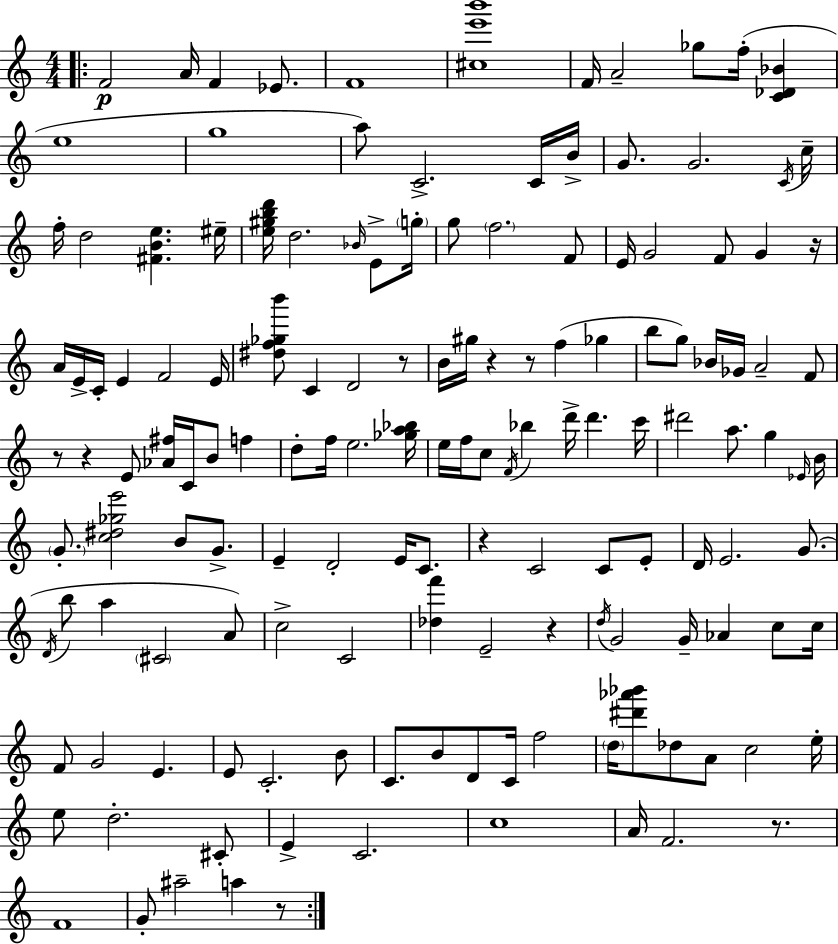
F4/h A4/s F4/q Eb4/e. F4/w [C#5,E6,B6]/w F4/s A4/h Gb5/e F5/s [C4,Db4,Bb4]/q E5/w G5/w A5/e C4/h. C4/s B4/s G4/e. G4/h. {C4/s} C5/s F5/s D5/h [F#4,B4,E5]/q. E#5/s [E5,G#5,B5,D6]/s D5/h. {Bb4/s} E4/e G5/s G5/e F5/h. F4/e E4/s G4/h F4/e G4/q R/s A4/s E4/s C4/s E4/q F4/h E4/s [D#5,F5,Gb5,B6]/e C4/q D4/h R/e B4/s G#5/s R/q R/e F5/q Gb5/q B5/e G5/e Bb4/s Gb4/s A4/h F4/e R/e R/q E4/e [Ab4,F#5]/s C4/s B4/e F5/q D5/e F5/s E5/h. [Gb5,A5,Bb5]/s E5/s F5/s C5/e {F4/s} Bb5/q D6/s D6/q. C6/s D#6/h A5/e. G5/q {Eb4/s} B4/s G4/e. [C5,D#5,Gb5,E6]/h B4/e G4/e. E4/q D4/h E4/s C4/e. R/q C4/h C4/e E4/e D4/s E4/h. G4/e. {D4/s} B5/e A5/q C#4/h A4/e C5/h C4/h [Db5,F6]/q E4/h R/q {D5/s} G4/h G4/s Ab4/q C5/e C5/s F4/e G4/h E4/q. E4/e C4/h. B4/e C4/e. B4/e D4/e C4/s F5/h D5/s [D#6,Ab6,Bb6]/e Db5/e A4/e C5/h E5/s E5/e D5/h. C#4/e E4/q C4/h. C5/w A4/s F4/h. R/e. F4/w G4/e A#5/h A5/q R/e